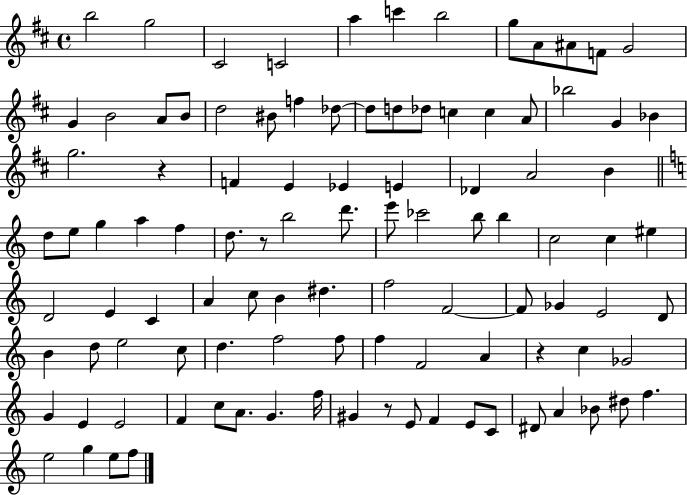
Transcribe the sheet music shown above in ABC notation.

X:1
T:
M:C
L:1/8
K:D
b4 g4 | C4 =C4 | a2 =c'2 b4 | g A ^A =F G4 |
G2 B4 A B | d4 ^B =f2 _d- | _d =d _d =c2 =c2 A | _b4 G2 _B2 |
g6 z2 | =F2 E2 _E2 =E2 | _D2 A4 B2 ||
K:C
d e g2 a2 f2 | d3/2 z b4 d'3/2 | e' _c'4 b b2 | c4 c2 ^e2 |
D4 E2 C2 | A2 c B2 ^d3 | f4 F4- | F _G2 E4 D |
B2 d e4 c | d3 f4 f | f2 F4 A2 | z2 c2 _G4 |
G2 E2 E4 | F2 c A3/2 G3 f/2 | ^G2 z E F2 E C | ^D A2 _B ^d f3 |
e4 g2 e f |]